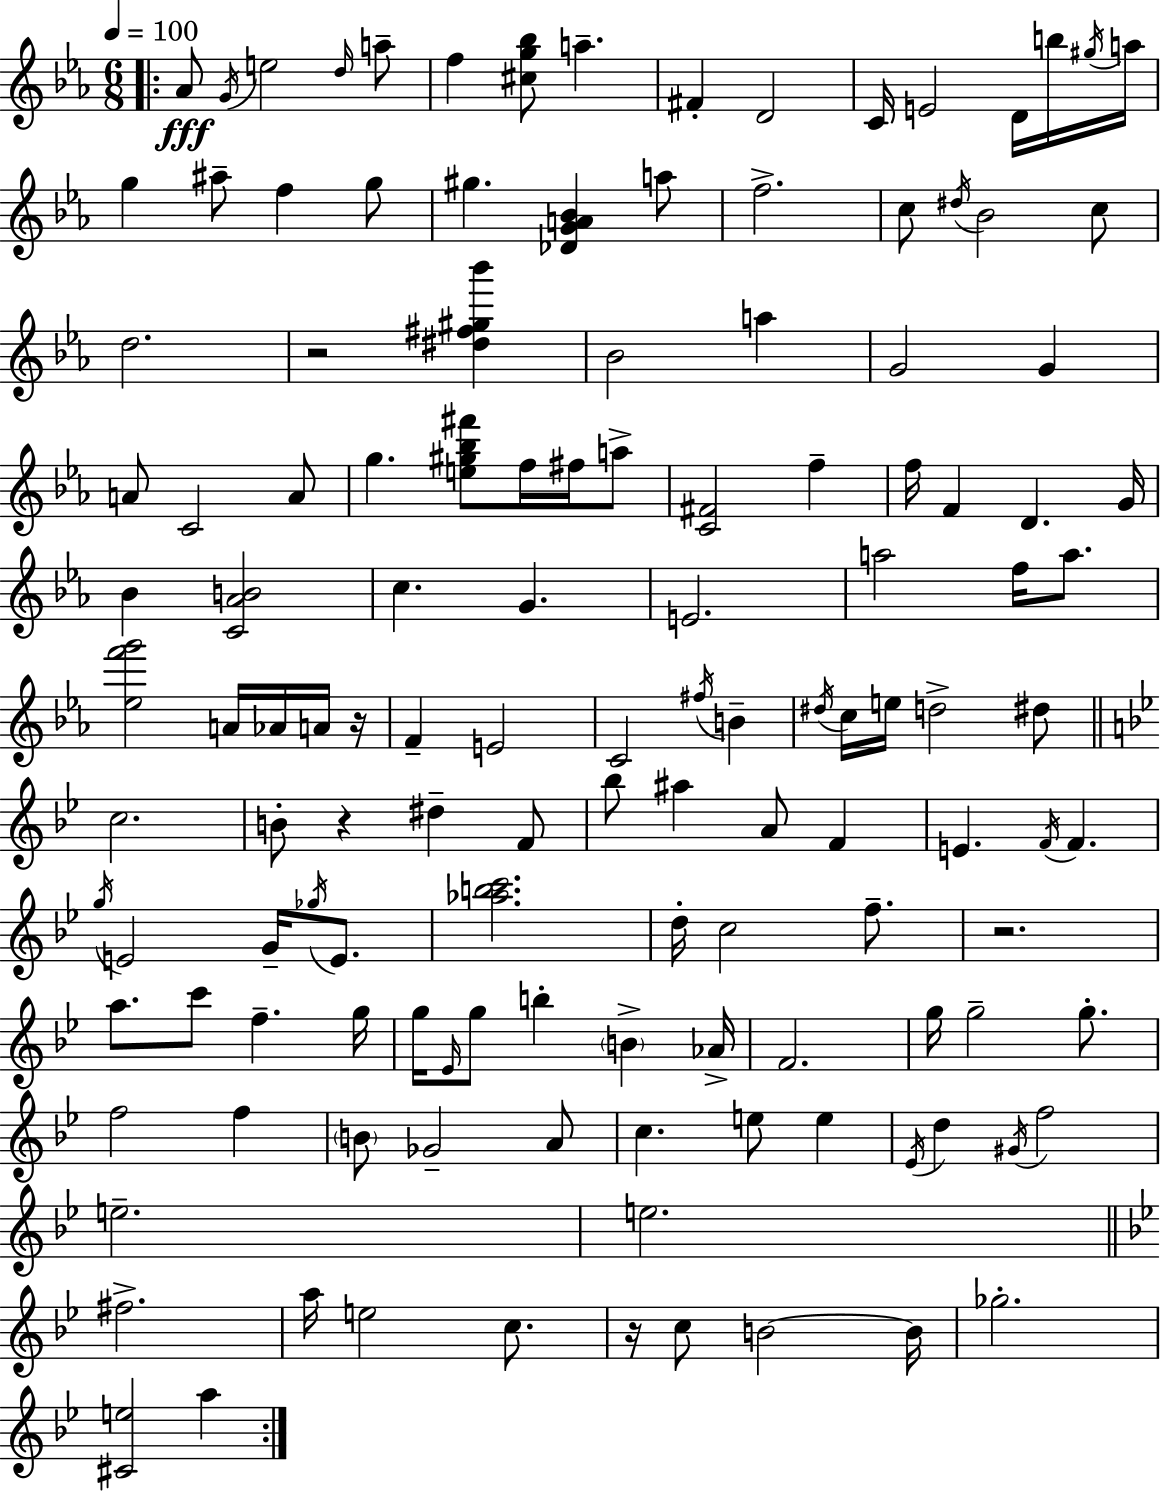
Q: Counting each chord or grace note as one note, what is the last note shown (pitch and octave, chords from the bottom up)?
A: A5